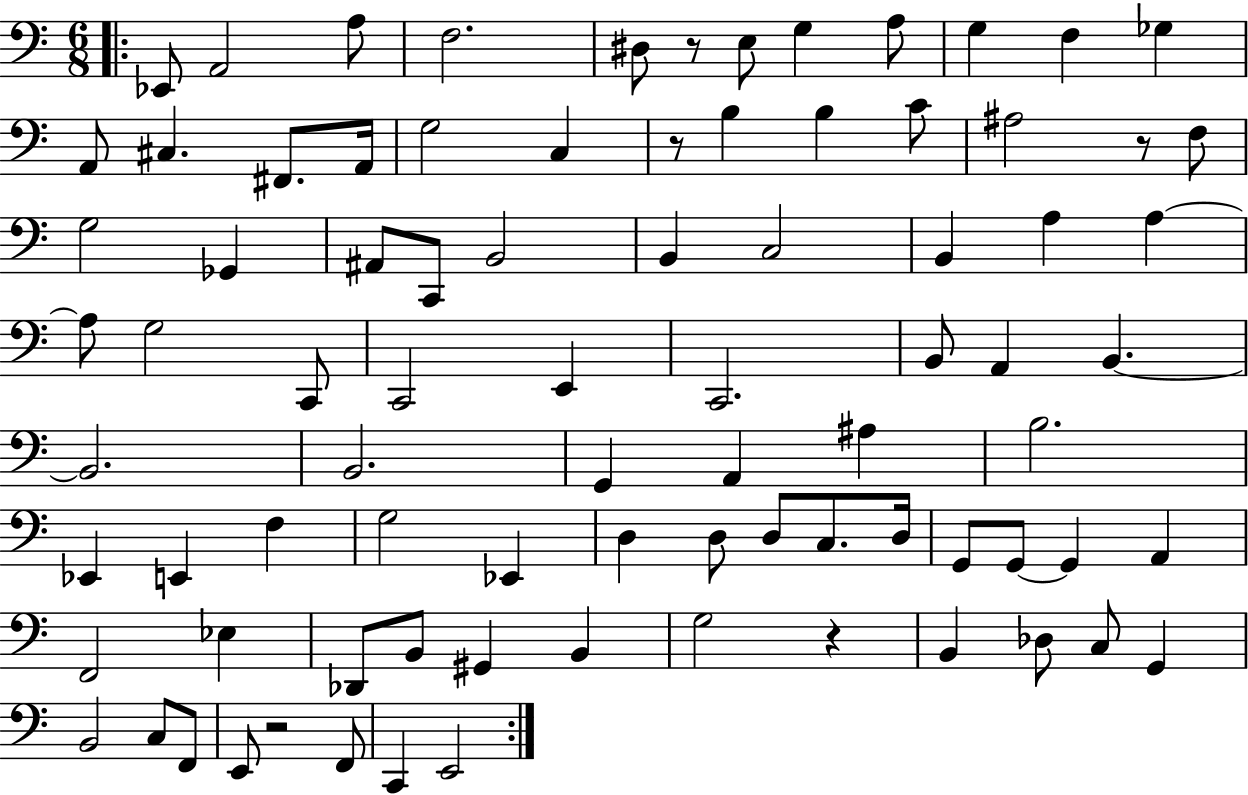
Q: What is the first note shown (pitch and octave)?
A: Eb2